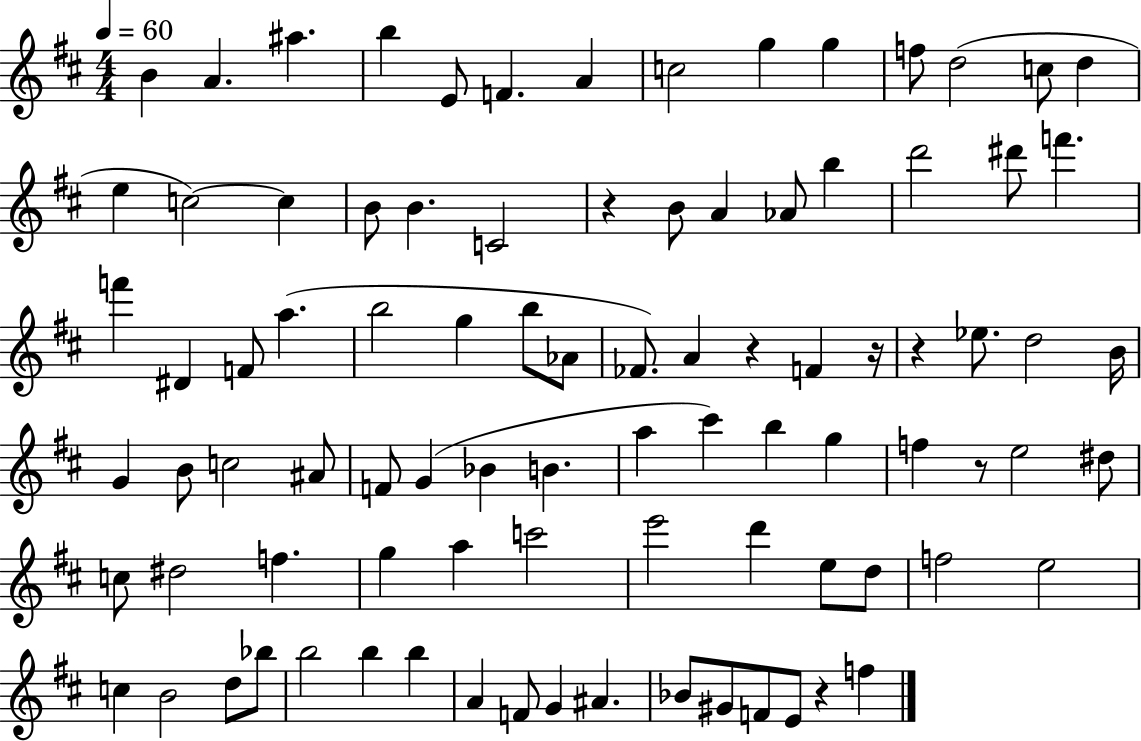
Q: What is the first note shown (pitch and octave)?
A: B4